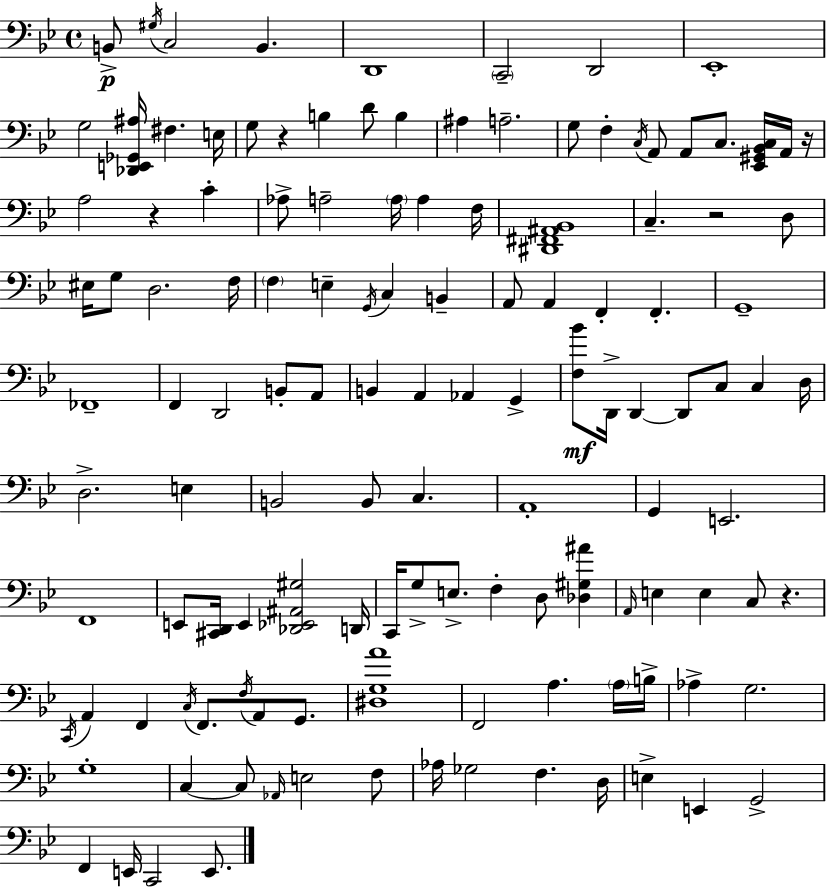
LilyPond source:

{
  \clef bass
  \time 4/4
  \defaultTimeSignature
  \key g \minor
  b,8->\p \acciaccatura { gis16 } c2 b,4. | d,1 | \parenthesize c,2-- d,2 | ees,1-. | \break g2 <des, e, ges, ais>16 fis4. e16 | g8 r4 b4 d'8 b4 | ais4 a2.-- | g8 f4-. \acciaccatura { c16 } a,8 a,8 c8. <ees, gis, bes, c>16 a,16 r16 | \break a2 r4 c'4-. | aes8-> a2-- \parenthesize a16 a4 f16 | <dis, fis, ais, bes,>1 | c4.-- r2 d8 | \break eis16 g8 d2. f16 | \parenthesize f4 e4-- \acciaccatura { g,16 } c4 b,4-- | a,8 a,4 f,4-. f,4.-. | g,1-- | \break fes,1-- | f,4 d,2 b,8-. a,8 | b,4 a,4 aes,4 g,4-> | <f bes'>8\mf d,16-> d,4~ d,8 c8 c4 d16 | \break d2.-> e4 | b,2 b,8 c4. | a,1-. | g,4 e,2. | \break f,1 | e,8 <cis, d,>16 e,4 <des, ees, ais, gis>2 d,16 | c,16 g8-> e8.-> f4-. d8 <des gis ais'>4 | \grace { a,16 } e4 e4 c8 r4. | \break \acciaccatura { c,16 } a,4 f,4 \acciaccatura { c16 } f,8. \acciaccatura { f16 } a,8 g,8. | <dis g a'>1 | f,2 a4. \parenthesize a16 b16-> | aes4-> g2. | \break g1-. | c4~ c8 \grace { aes,16 } e2 f8 | aes16 ges2 f4. d16 | e4-> e,4 g,2-> | \break f,4 e,16 c,2 e,8. | \bar "|."
}